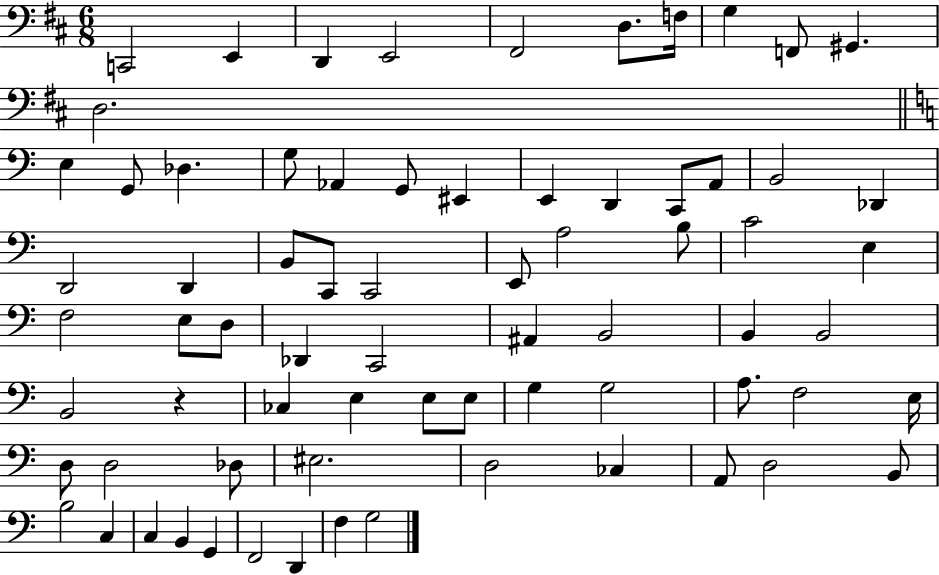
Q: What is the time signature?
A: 6/8